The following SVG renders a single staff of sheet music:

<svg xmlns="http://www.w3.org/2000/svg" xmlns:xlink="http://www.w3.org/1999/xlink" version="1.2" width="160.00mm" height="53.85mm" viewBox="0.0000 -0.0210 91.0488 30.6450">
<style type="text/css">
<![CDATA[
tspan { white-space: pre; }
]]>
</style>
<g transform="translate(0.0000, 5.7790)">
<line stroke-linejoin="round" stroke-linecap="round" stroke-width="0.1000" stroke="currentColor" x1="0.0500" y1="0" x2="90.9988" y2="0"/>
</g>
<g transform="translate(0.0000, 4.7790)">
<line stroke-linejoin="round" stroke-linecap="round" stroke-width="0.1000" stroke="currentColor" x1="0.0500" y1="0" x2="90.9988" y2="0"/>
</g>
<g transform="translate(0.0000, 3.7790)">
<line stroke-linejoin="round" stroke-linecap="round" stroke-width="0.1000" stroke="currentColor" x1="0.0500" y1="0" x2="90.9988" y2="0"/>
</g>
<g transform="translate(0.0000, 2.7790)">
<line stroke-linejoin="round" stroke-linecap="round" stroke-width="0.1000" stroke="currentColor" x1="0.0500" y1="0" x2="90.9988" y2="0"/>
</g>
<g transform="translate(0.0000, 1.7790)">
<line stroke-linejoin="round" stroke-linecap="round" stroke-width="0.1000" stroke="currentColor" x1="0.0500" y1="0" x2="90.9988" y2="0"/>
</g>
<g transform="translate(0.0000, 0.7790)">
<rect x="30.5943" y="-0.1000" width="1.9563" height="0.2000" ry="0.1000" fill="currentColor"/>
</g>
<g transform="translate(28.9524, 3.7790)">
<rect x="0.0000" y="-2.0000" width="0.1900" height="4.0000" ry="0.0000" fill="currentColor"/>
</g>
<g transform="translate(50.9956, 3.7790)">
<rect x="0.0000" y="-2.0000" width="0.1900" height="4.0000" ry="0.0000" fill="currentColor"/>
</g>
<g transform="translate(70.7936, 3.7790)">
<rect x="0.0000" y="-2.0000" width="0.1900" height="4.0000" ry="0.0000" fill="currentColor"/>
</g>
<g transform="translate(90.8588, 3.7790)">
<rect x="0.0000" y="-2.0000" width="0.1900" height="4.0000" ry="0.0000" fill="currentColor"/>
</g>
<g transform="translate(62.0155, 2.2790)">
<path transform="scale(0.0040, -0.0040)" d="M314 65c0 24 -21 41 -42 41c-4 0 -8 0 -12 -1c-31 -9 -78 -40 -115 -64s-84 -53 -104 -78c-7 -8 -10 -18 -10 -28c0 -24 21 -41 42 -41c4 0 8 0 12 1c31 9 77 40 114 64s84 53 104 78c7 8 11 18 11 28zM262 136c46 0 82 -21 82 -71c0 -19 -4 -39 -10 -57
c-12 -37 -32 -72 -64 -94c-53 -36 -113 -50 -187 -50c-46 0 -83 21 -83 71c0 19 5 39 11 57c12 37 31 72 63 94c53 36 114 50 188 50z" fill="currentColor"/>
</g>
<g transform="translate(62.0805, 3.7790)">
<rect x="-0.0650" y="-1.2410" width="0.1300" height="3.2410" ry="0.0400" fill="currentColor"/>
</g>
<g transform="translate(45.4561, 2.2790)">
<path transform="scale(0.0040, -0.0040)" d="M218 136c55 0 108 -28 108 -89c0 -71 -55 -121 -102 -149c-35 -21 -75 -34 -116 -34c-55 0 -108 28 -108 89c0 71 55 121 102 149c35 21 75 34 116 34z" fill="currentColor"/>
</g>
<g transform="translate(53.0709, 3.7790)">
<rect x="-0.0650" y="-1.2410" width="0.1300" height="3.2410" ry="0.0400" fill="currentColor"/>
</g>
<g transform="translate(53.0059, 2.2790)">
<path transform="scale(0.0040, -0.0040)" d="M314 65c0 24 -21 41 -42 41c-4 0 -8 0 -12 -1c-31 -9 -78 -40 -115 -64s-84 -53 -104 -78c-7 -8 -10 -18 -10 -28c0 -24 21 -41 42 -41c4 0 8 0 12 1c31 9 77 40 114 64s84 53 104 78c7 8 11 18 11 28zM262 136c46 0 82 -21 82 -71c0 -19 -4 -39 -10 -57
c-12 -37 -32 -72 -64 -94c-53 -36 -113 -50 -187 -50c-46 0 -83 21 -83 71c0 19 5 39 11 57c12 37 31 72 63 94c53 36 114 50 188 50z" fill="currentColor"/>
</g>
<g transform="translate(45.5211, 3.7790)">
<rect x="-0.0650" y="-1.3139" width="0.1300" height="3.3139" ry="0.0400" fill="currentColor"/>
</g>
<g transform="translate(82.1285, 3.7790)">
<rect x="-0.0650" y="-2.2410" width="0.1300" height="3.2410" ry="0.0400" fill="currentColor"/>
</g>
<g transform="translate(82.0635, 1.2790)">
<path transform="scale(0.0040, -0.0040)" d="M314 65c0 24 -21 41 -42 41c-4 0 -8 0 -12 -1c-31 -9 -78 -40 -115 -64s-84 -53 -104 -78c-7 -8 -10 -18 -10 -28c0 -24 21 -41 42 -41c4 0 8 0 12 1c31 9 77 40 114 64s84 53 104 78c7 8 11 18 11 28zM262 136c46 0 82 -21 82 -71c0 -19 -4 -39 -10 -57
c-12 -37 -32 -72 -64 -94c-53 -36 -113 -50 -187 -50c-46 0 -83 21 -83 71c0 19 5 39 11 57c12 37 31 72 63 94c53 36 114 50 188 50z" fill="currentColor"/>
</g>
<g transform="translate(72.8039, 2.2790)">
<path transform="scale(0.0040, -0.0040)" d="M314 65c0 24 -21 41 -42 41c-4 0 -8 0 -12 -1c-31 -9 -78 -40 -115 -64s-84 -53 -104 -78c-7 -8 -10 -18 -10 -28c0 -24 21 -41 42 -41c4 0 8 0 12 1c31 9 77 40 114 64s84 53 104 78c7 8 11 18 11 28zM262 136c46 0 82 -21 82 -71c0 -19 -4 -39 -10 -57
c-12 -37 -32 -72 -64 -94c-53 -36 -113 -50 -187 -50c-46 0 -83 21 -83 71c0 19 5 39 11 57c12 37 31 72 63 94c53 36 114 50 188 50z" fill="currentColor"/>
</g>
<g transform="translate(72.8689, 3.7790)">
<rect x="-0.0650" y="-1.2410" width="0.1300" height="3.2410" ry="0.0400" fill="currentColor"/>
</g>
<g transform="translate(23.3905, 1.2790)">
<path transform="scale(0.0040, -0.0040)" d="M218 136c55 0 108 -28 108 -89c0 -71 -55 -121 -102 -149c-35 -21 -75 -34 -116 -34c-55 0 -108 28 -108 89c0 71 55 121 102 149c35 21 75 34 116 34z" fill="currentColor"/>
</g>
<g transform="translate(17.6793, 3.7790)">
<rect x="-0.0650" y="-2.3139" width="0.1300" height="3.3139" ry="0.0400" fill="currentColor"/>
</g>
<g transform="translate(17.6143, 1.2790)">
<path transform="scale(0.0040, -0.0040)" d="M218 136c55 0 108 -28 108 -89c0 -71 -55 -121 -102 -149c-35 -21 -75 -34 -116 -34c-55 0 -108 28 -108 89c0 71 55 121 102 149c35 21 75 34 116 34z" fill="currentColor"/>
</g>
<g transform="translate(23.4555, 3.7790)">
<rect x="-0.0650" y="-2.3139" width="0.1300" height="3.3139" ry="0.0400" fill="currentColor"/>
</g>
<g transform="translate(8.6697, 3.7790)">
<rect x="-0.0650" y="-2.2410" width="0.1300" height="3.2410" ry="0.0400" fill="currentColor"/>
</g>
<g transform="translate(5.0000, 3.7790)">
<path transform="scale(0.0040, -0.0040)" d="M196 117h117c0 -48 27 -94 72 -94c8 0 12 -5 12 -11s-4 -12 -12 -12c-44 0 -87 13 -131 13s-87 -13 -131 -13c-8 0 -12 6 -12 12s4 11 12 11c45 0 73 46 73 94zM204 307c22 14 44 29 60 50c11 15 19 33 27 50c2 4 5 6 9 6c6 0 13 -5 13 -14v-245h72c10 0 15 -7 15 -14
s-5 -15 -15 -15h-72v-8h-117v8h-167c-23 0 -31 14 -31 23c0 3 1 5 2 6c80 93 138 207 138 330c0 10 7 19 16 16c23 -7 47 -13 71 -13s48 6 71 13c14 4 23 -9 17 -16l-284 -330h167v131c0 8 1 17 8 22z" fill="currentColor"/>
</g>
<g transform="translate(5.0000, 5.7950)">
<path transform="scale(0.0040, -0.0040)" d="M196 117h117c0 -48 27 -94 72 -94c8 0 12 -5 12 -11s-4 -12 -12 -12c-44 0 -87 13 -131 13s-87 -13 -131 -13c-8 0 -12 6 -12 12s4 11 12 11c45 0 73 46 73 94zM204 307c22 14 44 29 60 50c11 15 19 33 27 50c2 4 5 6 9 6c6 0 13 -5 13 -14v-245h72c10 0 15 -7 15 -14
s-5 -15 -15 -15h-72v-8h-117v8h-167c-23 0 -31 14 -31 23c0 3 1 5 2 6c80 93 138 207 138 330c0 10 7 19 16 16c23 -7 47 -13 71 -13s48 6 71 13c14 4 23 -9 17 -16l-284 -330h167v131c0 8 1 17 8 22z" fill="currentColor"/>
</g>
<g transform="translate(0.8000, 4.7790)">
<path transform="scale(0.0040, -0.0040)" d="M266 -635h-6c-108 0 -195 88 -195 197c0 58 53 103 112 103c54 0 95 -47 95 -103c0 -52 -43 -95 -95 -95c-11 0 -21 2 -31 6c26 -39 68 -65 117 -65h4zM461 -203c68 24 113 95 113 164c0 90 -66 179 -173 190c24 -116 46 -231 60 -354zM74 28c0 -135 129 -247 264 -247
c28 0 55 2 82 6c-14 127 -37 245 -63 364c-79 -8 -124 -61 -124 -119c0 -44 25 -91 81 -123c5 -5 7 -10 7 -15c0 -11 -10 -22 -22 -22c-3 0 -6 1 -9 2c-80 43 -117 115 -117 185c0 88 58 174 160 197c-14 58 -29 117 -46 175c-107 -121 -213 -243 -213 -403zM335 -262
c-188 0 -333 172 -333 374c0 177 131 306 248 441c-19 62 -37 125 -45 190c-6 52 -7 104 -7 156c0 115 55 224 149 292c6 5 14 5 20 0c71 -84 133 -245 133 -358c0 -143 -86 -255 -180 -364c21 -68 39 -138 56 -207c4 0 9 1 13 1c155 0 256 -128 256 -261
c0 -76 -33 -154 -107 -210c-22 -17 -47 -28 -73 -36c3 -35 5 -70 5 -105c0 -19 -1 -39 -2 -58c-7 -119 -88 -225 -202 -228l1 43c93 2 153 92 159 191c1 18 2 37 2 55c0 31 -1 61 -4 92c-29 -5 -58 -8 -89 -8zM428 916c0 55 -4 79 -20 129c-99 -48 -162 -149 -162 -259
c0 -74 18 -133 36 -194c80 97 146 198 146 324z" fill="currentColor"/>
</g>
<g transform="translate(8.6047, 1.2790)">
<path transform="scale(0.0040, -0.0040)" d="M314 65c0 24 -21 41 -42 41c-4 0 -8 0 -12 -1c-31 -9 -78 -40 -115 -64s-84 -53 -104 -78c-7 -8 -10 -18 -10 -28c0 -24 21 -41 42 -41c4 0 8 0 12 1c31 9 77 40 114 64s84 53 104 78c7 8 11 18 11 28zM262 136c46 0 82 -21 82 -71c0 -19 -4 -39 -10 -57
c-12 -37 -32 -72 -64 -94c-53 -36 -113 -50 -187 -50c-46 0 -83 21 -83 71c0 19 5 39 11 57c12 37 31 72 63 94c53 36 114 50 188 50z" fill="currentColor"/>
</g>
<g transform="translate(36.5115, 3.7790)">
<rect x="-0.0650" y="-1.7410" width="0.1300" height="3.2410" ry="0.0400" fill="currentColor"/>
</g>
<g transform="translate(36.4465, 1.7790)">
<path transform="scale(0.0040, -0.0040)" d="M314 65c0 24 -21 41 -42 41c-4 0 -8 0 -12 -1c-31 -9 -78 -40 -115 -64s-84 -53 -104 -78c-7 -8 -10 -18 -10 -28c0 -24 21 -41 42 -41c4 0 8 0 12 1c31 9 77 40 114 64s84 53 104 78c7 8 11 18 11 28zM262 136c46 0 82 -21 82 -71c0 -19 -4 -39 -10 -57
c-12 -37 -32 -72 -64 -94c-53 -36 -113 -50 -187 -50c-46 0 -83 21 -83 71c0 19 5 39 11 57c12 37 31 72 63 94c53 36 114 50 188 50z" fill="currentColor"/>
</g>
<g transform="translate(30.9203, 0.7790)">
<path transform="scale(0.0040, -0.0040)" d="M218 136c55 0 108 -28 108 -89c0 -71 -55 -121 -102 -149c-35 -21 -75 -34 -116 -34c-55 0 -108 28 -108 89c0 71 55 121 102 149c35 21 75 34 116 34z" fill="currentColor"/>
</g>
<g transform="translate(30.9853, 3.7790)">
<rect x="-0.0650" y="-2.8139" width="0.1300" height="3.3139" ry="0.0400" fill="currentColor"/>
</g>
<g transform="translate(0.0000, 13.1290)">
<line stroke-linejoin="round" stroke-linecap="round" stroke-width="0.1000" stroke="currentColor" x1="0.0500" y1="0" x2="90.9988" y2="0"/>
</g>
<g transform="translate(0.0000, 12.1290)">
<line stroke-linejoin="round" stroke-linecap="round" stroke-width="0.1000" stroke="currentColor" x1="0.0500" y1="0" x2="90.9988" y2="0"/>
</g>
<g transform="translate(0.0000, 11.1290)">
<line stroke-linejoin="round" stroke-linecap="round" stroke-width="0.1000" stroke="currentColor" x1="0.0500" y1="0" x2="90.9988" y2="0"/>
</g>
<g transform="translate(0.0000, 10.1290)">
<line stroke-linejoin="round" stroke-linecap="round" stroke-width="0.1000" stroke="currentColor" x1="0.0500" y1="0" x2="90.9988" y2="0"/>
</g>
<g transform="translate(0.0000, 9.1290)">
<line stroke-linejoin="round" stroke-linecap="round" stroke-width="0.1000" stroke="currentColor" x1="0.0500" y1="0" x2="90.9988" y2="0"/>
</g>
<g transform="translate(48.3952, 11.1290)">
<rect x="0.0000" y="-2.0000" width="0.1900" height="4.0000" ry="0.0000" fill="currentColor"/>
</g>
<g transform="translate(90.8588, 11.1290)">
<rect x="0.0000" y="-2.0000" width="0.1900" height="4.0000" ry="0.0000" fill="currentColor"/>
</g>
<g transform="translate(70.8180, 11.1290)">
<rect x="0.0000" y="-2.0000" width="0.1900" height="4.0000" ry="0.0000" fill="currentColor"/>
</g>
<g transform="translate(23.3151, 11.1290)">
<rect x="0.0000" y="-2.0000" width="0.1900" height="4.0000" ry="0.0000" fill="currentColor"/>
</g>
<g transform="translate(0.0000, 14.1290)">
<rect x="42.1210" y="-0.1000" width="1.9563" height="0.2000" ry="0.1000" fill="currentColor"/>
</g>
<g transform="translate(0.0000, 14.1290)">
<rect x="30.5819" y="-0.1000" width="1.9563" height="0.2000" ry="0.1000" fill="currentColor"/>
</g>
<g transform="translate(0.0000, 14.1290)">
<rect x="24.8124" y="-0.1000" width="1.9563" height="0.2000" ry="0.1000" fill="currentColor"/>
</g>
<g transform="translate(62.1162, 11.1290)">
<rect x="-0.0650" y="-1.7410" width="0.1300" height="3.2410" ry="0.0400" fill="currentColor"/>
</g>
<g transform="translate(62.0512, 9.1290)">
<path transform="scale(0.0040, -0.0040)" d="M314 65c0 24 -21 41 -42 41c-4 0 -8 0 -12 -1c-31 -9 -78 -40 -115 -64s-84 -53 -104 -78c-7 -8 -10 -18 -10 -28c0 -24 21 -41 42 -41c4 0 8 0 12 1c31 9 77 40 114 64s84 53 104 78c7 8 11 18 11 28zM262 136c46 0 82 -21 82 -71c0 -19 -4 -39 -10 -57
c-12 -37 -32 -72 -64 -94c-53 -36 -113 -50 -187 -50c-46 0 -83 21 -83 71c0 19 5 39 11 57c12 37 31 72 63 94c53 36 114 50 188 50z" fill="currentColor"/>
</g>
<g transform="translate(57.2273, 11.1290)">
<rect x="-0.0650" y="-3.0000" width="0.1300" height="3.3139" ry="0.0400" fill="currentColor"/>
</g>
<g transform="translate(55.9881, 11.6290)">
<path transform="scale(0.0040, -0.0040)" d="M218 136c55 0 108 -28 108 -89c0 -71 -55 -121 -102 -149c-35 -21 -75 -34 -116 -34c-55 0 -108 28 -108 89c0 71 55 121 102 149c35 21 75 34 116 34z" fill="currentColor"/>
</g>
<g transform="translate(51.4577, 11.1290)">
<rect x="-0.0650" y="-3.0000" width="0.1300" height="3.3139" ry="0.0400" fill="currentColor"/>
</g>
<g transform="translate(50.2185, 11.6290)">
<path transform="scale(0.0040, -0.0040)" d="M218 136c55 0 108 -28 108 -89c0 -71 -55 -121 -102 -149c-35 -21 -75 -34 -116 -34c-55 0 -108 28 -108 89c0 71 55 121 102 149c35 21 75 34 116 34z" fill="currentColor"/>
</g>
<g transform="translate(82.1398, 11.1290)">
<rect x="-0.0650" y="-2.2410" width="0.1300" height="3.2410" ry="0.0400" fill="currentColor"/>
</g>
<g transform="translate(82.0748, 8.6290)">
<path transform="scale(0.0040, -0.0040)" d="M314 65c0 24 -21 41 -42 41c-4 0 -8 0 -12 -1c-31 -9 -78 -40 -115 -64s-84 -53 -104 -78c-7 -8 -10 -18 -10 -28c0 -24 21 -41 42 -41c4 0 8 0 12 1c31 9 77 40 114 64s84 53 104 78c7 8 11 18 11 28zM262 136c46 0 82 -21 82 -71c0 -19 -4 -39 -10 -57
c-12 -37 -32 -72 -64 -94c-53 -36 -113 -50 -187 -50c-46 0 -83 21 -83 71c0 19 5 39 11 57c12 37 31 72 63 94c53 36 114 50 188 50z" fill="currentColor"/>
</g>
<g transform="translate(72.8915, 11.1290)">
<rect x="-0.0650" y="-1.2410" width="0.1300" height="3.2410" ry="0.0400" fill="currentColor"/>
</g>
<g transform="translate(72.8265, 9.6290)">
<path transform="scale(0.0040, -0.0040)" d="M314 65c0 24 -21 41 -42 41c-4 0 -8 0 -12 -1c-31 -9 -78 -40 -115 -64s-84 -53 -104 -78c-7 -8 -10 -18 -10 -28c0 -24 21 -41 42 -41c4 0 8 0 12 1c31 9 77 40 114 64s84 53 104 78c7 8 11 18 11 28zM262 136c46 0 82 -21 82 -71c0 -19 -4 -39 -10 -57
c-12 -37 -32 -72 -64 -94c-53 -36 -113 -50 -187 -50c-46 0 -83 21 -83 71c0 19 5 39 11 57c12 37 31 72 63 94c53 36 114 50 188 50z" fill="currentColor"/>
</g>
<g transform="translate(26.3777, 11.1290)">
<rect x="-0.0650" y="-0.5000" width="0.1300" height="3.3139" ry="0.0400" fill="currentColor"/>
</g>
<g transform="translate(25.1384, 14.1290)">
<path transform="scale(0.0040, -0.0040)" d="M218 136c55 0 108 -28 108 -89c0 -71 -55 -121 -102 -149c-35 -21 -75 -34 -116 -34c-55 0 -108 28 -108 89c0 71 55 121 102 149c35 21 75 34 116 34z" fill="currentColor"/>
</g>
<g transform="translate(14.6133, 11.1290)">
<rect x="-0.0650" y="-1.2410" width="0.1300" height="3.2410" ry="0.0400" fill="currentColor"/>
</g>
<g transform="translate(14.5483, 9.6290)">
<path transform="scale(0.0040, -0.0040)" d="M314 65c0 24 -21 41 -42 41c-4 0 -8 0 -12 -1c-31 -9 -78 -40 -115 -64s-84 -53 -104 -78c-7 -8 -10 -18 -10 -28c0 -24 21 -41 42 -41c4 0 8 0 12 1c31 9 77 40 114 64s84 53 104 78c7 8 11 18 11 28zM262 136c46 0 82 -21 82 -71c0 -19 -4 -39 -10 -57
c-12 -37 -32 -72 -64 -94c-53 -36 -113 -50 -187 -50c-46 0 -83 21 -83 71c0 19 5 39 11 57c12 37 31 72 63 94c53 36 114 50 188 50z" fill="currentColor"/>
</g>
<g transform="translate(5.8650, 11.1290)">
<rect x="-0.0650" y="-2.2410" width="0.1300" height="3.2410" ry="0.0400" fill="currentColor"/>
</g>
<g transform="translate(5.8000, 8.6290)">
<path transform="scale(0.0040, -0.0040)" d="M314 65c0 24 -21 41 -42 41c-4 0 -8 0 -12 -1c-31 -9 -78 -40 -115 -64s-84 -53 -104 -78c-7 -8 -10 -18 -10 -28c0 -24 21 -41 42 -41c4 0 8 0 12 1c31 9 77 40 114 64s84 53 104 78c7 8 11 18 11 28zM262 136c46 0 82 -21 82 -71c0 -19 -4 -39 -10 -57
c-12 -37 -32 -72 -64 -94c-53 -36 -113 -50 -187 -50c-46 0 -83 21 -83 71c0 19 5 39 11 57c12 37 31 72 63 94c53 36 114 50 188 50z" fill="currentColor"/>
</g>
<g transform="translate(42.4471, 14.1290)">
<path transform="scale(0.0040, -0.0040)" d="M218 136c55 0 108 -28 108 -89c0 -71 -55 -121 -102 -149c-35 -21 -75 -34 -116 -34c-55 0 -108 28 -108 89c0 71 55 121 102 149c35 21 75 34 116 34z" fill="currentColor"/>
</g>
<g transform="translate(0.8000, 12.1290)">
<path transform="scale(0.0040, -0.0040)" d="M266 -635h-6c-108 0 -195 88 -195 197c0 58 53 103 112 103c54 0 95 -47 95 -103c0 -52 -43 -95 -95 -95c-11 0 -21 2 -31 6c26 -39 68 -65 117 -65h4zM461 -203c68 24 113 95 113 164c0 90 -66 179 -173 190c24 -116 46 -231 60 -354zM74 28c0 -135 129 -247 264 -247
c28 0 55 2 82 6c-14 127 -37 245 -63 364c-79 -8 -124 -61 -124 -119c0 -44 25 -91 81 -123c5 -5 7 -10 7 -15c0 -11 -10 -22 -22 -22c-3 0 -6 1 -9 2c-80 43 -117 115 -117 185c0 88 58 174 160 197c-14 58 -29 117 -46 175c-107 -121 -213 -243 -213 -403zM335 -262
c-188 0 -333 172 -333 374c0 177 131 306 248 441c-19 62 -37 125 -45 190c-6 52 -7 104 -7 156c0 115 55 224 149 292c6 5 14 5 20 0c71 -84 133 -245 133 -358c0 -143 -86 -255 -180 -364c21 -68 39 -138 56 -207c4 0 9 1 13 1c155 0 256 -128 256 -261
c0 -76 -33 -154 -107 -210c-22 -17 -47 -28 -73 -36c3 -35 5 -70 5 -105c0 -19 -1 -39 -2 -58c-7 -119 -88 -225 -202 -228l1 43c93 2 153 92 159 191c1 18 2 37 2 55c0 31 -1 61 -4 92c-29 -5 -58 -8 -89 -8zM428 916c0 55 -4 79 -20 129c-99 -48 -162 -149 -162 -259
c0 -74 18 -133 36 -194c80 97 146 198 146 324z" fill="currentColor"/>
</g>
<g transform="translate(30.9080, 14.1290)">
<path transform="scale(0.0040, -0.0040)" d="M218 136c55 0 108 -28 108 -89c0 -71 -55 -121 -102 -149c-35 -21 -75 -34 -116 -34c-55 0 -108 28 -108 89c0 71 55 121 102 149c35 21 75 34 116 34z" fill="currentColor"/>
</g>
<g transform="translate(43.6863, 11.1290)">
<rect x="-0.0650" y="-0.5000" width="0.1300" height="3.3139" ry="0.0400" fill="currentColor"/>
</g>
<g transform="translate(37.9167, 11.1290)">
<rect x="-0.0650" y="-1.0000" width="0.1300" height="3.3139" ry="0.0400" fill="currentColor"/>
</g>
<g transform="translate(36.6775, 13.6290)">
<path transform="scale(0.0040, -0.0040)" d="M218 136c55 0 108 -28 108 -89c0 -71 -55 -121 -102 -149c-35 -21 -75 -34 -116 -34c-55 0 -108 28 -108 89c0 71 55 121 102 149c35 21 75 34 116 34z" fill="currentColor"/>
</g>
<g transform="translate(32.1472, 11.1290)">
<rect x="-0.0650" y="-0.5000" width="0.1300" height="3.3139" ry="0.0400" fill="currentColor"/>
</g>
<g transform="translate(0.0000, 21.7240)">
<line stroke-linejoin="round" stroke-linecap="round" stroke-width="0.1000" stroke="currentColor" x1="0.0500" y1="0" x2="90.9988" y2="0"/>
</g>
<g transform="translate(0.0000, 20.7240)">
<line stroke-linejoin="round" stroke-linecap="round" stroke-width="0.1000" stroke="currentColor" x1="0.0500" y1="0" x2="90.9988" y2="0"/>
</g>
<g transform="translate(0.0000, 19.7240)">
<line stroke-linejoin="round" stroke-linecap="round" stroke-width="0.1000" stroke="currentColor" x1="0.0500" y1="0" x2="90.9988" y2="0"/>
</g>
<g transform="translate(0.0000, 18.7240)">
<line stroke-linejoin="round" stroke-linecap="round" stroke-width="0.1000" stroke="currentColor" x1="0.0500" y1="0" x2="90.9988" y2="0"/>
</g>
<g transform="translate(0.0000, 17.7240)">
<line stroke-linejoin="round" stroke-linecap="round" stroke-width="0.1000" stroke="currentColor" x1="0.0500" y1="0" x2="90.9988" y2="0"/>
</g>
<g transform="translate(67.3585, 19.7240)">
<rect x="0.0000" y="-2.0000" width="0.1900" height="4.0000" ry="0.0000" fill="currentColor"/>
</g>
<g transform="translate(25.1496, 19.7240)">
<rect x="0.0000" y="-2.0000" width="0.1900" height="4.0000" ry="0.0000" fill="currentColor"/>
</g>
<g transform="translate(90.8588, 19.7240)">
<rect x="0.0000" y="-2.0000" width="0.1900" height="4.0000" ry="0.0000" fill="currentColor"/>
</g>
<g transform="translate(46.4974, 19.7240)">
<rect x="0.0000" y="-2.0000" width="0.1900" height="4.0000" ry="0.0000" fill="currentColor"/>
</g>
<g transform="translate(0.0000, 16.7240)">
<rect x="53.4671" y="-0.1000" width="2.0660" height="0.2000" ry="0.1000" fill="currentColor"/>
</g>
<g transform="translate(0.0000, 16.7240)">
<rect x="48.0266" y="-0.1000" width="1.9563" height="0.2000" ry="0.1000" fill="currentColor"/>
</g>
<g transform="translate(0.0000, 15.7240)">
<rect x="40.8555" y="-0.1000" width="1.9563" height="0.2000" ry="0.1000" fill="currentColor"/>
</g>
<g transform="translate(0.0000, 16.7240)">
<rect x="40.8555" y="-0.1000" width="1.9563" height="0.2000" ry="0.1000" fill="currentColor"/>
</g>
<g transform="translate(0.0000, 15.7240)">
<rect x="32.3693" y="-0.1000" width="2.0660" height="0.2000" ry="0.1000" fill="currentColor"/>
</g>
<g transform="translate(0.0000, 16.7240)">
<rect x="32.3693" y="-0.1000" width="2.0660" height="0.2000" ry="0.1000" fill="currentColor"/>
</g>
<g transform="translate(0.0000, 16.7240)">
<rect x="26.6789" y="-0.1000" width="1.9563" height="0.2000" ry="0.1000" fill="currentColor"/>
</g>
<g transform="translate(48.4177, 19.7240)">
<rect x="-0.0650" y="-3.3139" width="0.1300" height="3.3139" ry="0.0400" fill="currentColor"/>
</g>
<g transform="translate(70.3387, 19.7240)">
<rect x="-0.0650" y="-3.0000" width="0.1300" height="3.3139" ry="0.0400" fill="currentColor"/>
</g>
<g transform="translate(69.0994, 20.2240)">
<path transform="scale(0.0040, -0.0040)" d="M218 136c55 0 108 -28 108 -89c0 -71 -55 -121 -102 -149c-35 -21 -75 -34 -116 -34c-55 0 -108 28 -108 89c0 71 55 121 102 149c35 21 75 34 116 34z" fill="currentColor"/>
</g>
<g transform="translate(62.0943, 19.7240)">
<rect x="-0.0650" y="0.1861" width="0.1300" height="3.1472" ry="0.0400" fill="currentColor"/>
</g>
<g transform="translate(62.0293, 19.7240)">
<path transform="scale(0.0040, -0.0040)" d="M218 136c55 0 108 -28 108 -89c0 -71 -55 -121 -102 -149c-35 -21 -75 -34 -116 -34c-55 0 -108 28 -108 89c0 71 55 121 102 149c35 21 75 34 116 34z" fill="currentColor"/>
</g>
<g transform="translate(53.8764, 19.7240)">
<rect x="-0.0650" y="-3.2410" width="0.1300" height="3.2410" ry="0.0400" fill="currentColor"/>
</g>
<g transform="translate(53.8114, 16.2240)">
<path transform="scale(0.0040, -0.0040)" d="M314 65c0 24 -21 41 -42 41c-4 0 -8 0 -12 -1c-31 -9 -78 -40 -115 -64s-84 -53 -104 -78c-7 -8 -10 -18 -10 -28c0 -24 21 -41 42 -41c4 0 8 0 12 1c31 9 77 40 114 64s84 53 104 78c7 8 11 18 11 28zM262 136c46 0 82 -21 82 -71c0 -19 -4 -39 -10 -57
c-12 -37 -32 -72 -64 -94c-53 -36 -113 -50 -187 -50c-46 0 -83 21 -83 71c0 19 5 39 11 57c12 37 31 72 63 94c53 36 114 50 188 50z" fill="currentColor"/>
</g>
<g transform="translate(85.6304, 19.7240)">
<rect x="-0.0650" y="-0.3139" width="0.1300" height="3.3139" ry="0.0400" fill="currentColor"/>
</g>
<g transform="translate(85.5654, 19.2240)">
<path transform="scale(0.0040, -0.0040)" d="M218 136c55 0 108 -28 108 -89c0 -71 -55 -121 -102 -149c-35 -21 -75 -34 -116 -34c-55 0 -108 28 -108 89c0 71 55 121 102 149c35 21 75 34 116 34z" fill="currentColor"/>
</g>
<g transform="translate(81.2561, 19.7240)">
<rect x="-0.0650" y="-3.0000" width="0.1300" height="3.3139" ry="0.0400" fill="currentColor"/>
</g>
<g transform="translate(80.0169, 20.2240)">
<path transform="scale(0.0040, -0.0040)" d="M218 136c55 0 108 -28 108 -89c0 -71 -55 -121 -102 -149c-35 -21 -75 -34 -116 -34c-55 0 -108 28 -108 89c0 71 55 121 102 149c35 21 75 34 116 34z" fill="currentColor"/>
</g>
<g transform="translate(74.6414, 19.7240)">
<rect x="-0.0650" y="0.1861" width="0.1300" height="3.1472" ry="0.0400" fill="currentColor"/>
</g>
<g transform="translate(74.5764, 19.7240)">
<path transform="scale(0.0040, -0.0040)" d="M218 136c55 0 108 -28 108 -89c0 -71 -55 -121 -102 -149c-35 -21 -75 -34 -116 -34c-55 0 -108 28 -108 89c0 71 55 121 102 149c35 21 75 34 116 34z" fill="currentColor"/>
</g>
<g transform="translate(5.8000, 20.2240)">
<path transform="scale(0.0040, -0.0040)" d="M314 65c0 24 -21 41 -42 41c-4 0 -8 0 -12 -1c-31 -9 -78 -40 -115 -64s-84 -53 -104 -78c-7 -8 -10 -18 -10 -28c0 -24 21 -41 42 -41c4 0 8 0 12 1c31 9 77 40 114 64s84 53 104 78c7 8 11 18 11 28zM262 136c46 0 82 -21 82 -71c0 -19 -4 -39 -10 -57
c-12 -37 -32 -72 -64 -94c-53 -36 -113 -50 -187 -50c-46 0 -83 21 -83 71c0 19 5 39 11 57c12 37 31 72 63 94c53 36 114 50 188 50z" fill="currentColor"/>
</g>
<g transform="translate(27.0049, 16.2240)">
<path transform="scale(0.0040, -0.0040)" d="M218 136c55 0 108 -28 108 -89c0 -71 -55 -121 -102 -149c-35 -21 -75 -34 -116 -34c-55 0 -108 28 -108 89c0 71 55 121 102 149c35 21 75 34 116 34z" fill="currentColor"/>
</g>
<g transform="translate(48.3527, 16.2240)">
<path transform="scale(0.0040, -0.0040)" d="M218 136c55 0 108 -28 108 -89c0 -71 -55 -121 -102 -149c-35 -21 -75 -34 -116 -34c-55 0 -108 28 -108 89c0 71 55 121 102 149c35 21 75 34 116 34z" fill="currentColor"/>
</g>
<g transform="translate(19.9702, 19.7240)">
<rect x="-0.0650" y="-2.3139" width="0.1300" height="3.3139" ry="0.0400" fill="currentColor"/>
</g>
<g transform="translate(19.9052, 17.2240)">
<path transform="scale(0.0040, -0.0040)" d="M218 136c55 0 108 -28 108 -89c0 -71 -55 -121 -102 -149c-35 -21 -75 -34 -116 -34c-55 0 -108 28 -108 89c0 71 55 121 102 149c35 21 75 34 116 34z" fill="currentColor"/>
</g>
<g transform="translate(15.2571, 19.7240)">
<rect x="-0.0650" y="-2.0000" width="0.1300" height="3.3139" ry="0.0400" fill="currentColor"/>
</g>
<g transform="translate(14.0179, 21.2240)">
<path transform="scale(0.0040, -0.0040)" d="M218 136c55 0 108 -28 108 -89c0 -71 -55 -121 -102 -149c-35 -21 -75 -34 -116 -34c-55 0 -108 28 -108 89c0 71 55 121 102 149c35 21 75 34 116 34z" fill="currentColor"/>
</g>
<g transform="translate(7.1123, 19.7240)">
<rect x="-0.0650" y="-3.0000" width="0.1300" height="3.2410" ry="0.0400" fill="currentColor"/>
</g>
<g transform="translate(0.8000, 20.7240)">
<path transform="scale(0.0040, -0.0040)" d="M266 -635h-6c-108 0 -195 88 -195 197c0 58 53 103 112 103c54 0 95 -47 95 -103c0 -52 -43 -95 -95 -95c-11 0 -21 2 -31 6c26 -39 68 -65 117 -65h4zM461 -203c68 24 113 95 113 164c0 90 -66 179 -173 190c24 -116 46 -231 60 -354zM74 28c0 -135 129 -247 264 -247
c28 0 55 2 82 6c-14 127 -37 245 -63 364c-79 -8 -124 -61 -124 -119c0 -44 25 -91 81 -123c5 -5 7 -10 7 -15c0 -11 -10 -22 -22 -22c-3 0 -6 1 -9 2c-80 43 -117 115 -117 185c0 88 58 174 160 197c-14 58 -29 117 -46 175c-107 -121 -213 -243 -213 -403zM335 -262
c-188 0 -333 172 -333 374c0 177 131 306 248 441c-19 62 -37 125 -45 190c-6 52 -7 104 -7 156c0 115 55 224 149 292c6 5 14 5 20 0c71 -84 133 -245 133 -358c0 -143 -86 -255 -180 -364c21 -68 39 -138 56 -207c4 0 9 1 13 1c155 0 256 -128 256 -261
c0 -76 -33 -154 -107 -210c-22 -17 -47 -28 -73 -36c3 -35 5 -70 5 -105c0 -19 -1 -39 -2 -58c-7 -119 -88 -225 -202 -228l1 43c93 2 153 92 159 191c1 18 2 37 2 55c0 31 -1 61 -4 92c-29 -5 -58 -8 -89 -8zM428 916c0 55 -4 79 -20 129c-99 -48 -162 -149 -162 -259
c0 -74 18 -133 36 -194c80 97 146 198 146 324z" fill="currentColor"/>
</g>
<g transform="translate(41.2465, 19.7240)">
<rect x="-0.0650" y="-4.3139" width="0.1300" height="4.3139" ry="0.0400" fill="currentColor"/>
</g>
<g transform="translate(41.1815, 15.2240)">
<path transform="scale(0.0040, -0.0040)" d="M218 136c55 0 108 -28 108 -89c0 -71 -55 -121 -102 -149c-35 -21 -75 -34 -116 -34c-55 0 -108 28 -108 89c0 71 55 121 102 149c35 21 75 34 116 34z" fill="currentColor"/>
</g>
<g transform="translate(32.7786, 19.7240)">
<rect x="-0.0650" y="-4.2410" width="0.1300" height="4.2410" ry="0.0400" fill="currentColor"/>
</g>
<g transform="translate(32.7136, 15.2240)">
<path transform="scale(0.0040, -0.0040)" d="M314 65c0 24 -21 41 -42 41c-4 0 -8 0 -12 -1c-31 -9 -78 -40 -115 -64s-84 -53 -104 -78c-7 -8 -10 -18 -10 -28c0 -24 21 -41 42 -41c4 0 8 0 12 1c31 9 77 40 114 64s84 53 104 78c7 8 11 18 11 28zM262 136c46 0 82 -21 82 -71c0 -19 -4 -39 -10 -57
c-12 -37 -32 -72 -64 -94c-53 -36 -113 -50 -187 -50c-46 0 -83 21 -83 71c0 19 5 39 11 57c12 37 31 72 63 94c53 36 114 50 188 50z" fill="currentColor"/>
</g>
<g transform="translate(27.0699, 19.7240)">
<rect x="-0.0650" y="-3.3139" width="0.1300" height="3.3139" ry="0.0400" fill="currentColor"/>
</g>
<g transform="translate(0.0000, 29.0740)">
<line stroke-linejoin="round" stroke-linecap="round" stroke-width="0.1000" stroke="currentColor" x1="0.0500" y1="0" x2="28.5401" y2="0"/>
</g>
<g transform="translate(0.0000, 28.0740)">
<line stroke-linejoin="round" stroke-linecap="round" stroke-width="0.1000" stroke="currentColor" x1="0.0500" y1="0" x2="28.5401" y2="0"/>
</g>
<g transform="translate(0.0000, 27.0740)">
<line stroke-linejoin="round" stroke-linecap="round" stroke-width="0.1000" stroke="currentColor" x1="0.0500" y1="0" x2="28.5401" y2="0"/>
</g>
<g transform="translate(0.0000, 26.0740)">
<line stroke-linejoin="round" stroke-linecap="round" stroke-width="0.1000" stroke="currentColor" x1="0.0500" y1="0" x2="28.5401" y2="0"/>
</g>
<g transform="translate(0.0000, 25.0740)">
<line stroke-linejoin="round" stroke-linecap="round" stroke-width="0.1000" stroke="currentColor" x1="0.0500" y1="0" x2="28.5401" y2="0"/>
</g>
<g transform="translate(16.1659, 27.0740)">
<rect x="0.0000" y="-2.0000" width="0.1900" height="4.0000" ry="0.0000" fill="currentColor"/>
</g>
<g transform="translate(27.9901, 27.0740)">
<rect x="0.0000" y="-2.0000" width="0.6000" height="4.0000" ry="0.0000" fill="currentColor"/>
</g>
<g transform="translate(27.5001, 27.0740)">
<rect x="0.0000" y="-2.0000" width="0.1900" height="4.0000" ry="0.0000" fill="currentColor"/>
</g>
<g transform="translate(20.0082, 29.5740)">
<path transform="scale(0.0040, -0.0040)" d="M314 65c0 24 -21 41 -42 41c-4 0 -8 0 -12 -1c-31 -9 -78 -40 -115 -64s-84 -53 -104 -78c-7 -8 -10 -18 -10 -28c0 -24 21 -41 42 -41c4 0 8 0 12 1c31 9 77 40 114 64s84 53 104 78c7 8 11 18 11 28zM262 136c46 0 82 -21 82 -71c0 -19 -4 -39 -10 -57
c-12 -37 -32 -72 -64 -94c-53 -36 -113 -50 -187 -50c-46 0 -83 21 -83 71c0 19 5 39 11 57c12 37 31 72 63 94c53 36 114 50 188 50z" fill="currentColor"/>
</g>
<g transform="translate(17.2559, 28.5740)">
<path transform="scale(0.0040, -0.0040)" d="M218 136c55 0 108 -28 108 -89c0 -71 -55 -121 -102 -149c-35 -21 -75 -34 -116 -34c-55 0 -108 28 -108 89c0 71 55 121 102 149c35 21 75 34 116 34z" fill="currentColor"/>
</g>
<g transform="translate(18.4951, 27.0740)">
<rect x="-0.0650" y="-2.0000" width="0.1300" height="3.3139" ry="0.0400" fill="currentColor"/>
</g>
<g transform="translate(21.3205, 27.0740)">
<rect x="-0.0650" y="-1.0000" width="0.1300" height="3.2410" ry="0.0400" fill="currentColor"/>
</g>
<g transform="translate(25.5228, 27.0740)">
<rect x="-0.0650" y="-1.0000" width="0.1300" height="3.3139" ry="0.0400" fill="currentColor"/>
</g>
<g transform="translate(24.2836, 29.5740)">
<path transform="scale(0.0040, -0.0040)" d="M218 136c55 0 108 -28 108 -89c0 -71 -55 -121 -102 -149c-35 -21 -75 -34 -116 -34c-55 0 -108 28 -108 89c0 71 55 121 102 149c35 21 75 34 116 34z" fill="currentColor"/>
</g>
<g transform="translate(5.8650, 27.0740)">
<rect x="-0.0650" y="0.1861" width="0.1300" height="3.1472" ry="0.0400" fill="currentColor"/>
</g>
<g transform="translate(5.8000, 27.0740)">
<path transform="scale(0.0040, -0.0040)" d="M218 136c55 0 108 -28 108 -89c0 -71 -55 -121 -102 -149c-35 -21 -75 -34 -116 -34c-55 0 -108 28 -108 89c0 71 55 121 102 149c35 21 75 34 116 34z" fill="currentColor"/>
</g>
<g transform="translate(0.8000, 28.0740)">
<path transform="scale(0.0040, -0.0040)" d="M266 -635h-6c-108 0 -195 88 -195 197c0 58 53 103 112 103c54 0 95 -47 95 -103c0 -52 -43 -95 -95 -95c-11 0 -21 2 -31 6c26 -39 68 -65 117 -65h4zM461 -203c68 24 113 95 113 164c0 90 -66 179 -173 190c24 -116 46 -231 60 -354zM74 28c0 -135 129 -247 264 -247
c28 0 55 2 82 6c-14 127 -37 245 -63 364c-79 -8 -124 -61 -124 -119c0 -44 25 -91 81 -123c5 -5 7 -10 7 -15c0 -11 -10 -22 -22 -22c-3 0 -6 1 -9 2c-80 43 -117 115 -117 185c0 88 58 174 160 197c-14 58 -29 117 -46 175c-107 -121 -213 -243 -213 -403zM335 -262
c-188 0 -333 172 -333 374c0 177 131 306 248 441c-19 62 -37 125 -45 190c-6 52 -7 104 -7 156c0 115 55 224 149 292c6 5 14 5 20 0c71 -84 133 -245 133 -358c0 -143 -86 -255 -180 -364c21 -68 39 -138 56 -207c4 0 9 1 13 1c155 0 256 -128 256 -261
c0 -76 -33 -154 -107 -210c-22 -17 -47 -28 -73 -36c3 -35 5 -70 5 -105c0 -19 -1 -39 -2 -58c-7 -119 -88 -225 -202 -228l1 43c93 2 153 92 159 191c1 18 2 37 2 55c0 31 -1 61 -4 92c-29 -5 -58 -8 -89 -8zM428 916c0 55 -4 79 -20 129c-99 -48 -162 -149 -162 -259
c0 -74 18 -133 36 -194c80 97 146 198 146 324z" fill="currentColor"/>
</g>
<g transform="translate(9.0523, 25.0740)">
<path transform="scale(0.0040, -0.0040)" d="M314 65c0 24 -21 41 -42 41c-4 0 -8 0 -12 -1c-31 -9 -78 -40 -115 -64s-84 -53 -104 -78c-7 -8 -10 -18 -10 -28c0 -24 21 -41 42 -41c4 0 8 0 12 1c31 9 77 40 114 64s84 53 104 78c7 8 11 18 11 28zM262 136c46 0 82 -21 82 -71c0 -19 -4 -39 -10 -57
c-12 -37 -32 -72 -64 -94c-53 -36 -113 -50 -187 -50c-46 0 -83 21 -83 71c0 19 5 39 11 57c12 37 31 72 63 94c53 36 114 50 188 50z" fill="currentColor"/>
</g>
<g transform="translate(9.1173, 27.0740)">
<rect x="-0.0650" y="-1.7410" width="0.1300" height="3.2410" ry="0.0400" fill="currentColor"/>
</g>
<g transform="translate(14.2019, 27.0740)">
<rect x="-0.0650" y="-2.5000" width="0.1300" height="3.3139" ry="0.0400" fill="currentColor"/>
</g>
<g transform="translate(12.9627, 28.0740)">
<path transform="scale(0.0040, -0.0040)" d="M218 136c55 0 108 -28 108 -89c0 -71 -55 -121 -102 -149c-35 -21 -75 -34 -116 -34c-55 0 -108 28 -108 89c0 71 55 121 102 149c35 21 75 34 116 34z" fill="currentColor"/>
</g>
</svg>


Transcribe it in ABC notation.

X:1
T:
M:4/4
L:1/8
K:C
g4 g2 g2 | a2 f4 e2 | e4 e4 | e4 g4 |
g4 e4 | C2 C2 D2 C2 | A2 A2 f4 | e4 g4 |
A4 F2 g2 | b2 d'4 d'2 | b2 b4 B2 | A2 B2 A2 c2 |
B2 f4 G2 | F2 D4 D2 |]